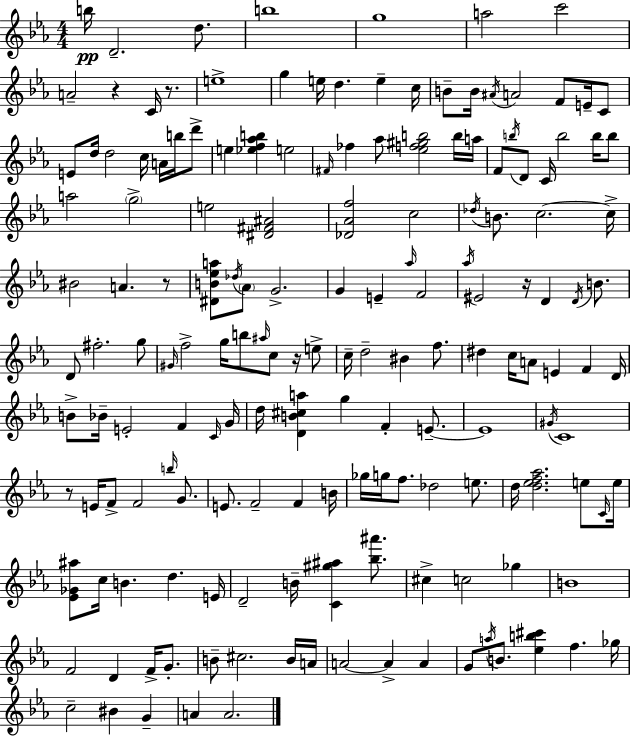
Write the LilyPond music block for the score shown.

{
  \clef treble
  \numericTimeSignature
  \time 4/4
  \key c \minor
  b''16\pp d'2.-- d''8. | b''1 | g''1 | a''2 c'''2 | \break a'2-- r4 c'16 r8. | e''1-> | g''4 e''16 d''4. e''4-- c''16 | b'8-- b'16 \acciaccatura { ais'16 } a'2 f'8 e'16-- c'8 | \break e'8 d''16 d''2 c''16 a'16 b''16 d'''8-> | e''4 <ees'' f'' aes'' b''>4 e''2 | \grace { fis'16 } fes''4 aes''8 <ees'' f'' gis'' b''>2 b''16 a''16 | f'8 \acciaccatura { b''16 } d'8 c'16 b''2 b''16 b''8 | \break a''2 \parenthesize g''2-> | e''2 <dis' fis' ais'>2 | <des' aes' f''>2 c''2 | \acciaccatura { des''16 } b'8. c''2.~ c''16-> | \break bis'2 a'4. r8 | <dis' b' ees'' a''>8 \acciaccatura { des''16 } \parenthesize aes'8 g'2.-> | g'4 e'4-- \grace { aes''16 } f'2 | \acciaccatura { aes''16 } eis'2 r16 d'4 \acciaccatura { d'16 } b'8. | \break d'8 fis''2.-. g''8 | \grace { gis'16 } f''2-> g''16 b''8 \grace { ais''16 } c''8 r16 e''8-> | c''16-- d''2-- bis'4 f''8. | dis''4 c''16 a'8 e'4 f'4 d'16 | \break b'8-> bes'16-- e'2-. f'4 \grace { c'16 } g'16 | d''16 <d' b' cis'' a''>4 g''4 f'4-. e'8.--~ | e'1 | \acciaccatura { gis'16 } c'1 | \break r8 e'16 f'8-> f'2 \grace { b''16 } g'8. | e'8. f'2-- f'4 b'16 | ges''16 g''16 f''8. des''2 e''8. | d''16 <d'' ees'' f'' aes''>2. e''8 \grace { c'16 } e''16 | \break <ees' ges' ais''>8 c''16 b'4. d''4. e'16 | d'2-- b'16-- <c' gis'' ais''>4 <bes'' ais'''>8. | cis''4-> c''2 ges''4 | b'1 | \break f'2 d'4 f'16-> g'8.-. | b'8-- cis''2. b'16 a'16 | a'2~ a'4-> a'4 | g'8 \acciaccatura { a''16 } b'8. <ees'' b'' cis'''>4 f''4. ges''16 | \break c''2-- bis'4 g'4-- | a'4 a'2. | \bar "|."
}